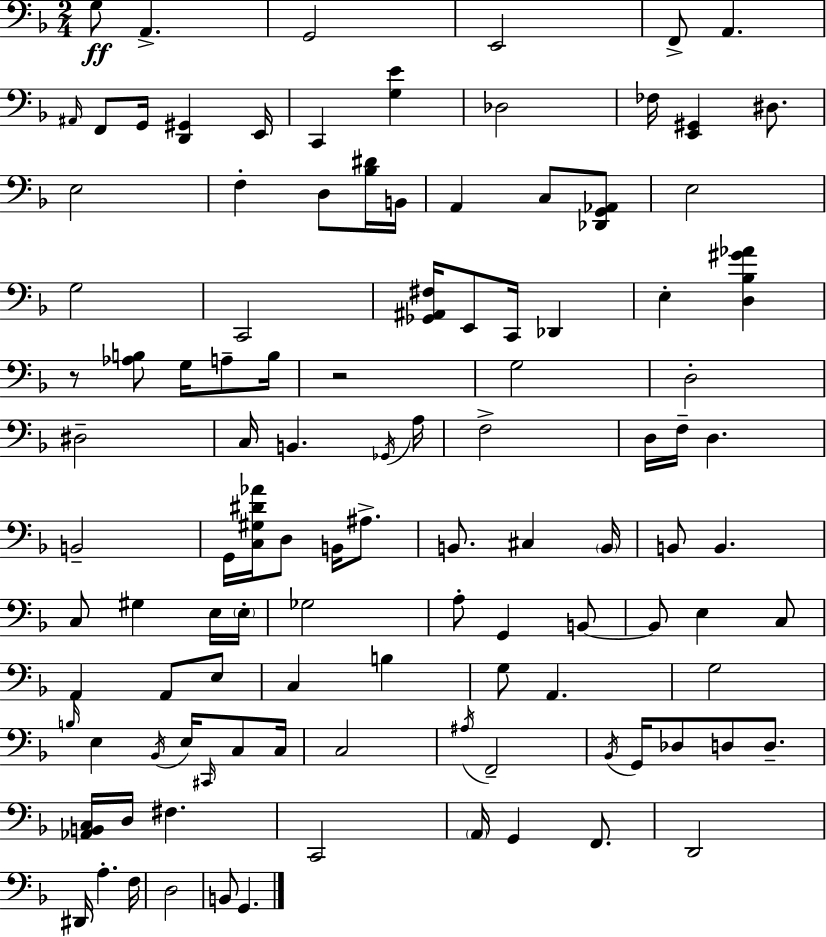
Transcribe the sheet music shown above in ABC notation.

X:1
T:
M:2/4
L:1/8
K:F clef=bass
!ff!G, !accent!A,,3 | G,,4 | E,,4 | !accent!F,, A,,3 |
{^A,,/2} F,, G,,/2 [D,,^G,,]2 E,,/2 | C,,2 [G,E]2 | _D,4 | _F,/2 [E,,^G,,]2 ^D,3/2 |
E,4 | .F,2 D, [B,^D]/2 =B,,/2 | A,,2 C, [_D,,G,,_A,,] | E,4 |
G,4 | C,,4 | [_G,,^A,,^F,]/2 E,, C,,/2 _D,,2 | .E,2 [D,B,^G_A]2 |
z [_A,=B,] G,/2 !tenuto!=A, =B,/2 | z4 | G,4 | .D,4 |
!tenuto!^D,4 | C,/2 =B,,3 {/_G,,/2} A,/2 | !accent!F,4 | D,/2 !tenuto!F,/2 D,3 |
!tenuto!=B,,4 | G,,/2 [C,^G,^D_A]/2 =D, =B,,/2 !accent!^A,3/2 | =B,,3/2 ^C,2 =B,,/2 | =B,, =B,,3 |
C, ^G,2 E,/2 .E,/2 | _G,4 | .A, G,,2 =B,,- | =B,, E,2 C, |
A,,2 A,, E, | C,2 =B,2 | G, A,,3 | G,4 |
{=B,/2} E,2 {/_B,,/2} E,/2 {^C,,/2} =C, =C,/2 | C,4 | {/^A,/2} !tenuto!F,,4 | {/B,,/2} G,,/2 _D, =D, !tenuto!=D,3/2 |
[_A,,=B,,C,]/2 D,/2 ^F,3 | C,,4 | A,,/2 G,,2 F,,3/2 | D,,4 |
^D,,/2 .A,3 F,/2 | D,4 | =B,, G,,3 |]